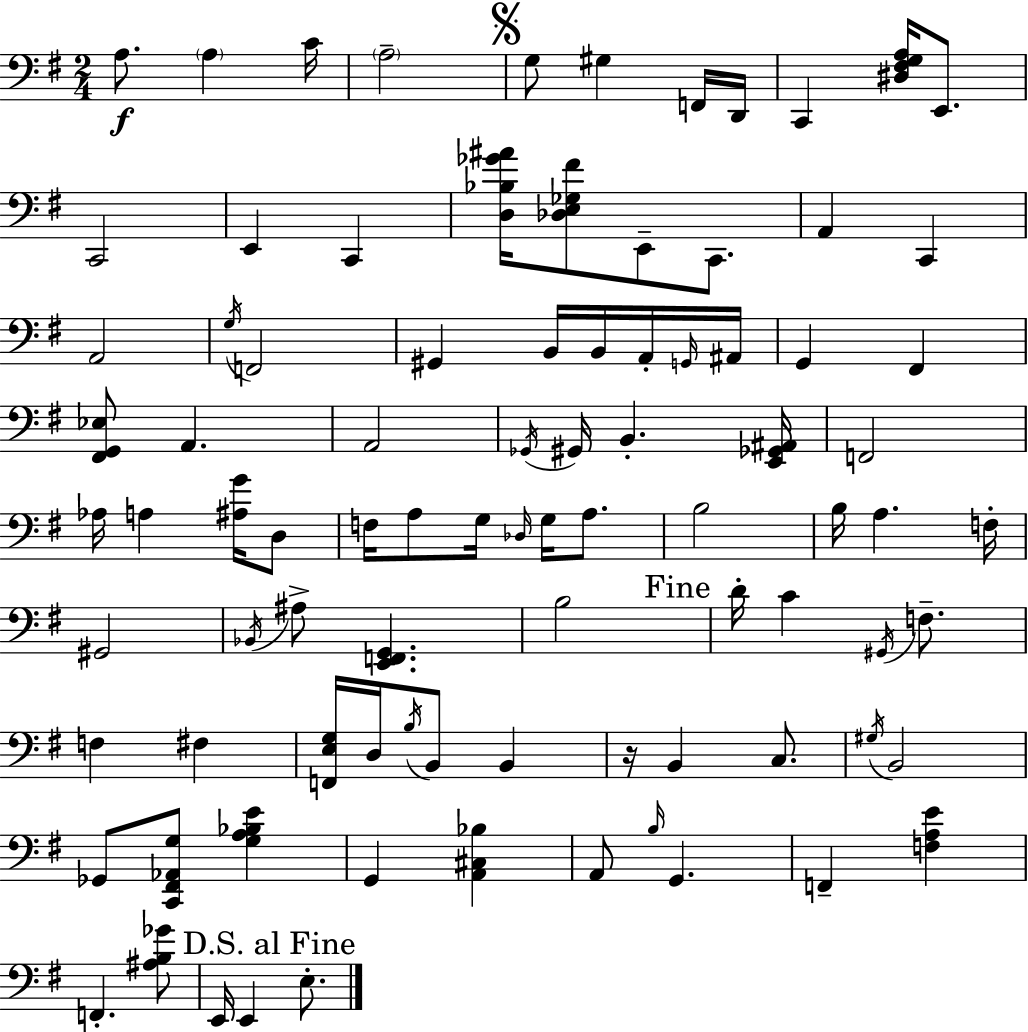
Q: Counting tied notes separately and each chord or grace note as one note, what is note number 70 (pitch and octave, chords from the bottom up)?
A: B2